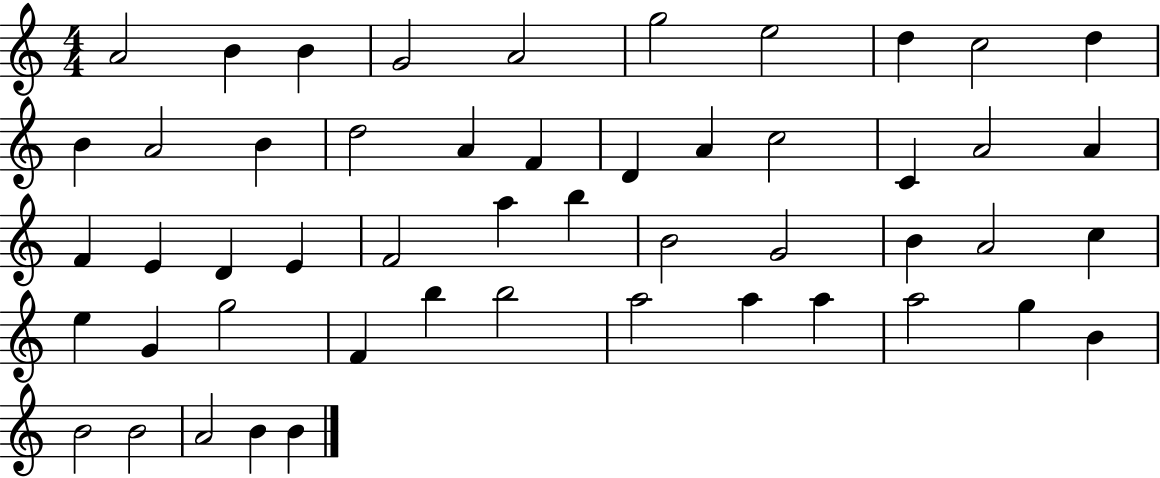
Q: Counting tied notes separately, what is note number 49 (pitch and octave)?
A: A4